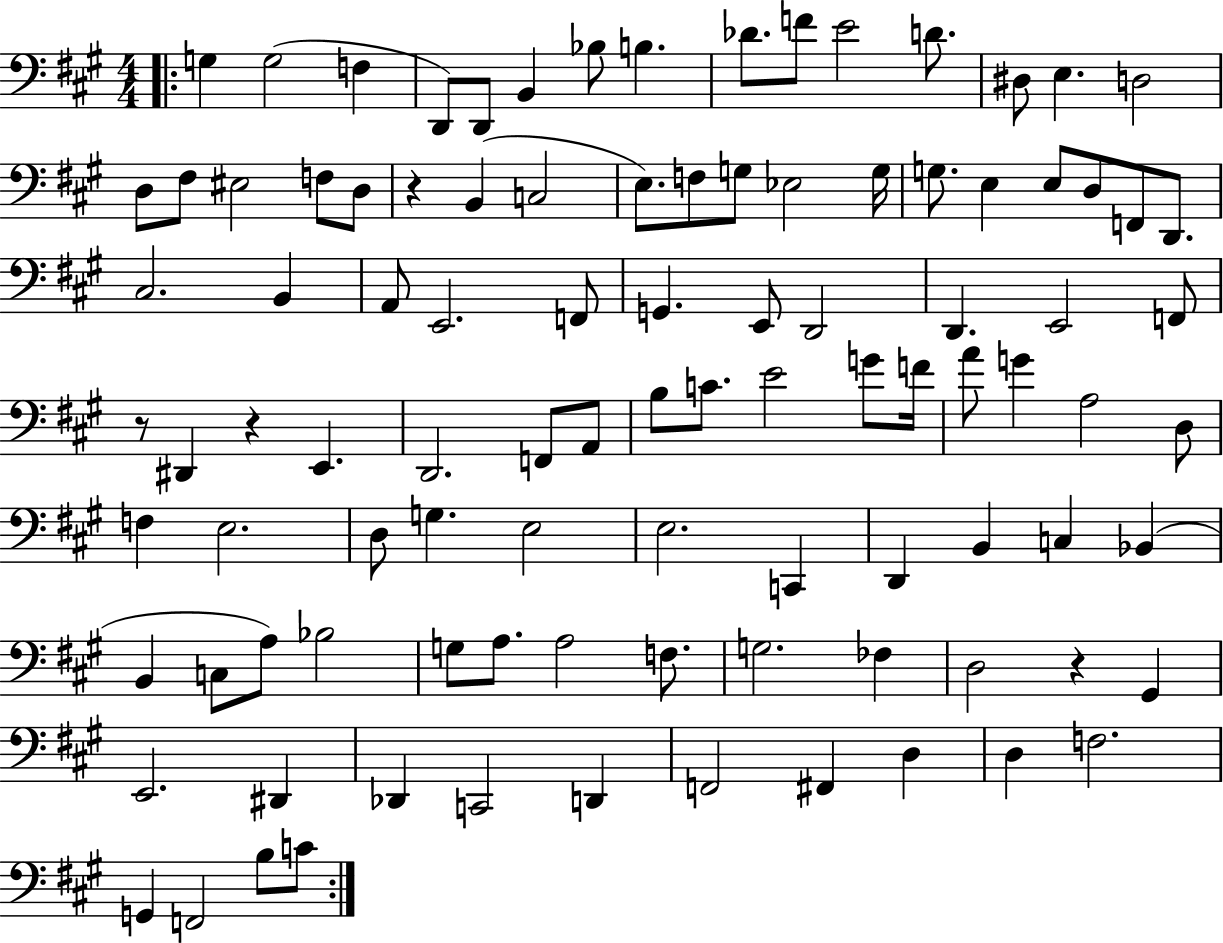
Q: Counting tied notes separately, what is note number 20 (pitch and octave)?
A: D3